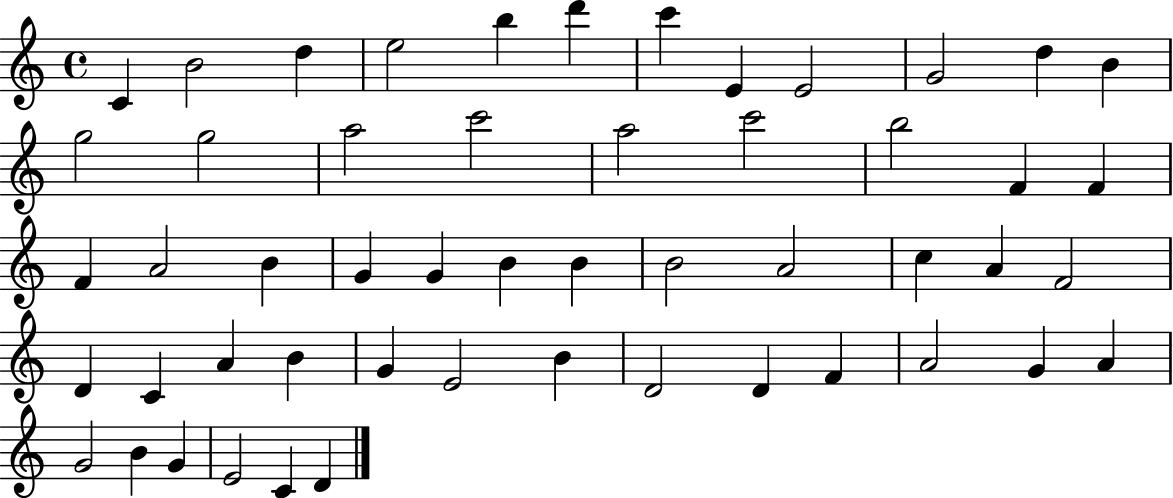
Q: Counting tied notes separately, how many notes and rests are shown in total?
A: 52